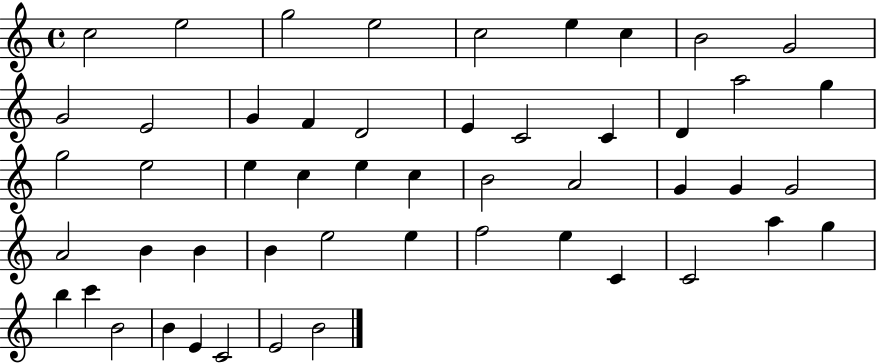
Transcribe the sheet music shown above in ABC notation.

X:1
T:
M:C
L:1/8
K:C
c4 e4 | g4 e4 | c4 e2 c2 | B4 G4 |
G4 E4 | G2 F2 D4 | E2 C4 C2 | D2 a4 g2 |
g4 e4 | e2 c2 e2 c2 | B4 A4 | G2 G2 G4 |
A4 B2 B2 | B2 e4 e2 | f4 e2 C2 | C4 a2 g2 |
b2 c'2 B4 | B2 E2 C4 | E4 B4 |]